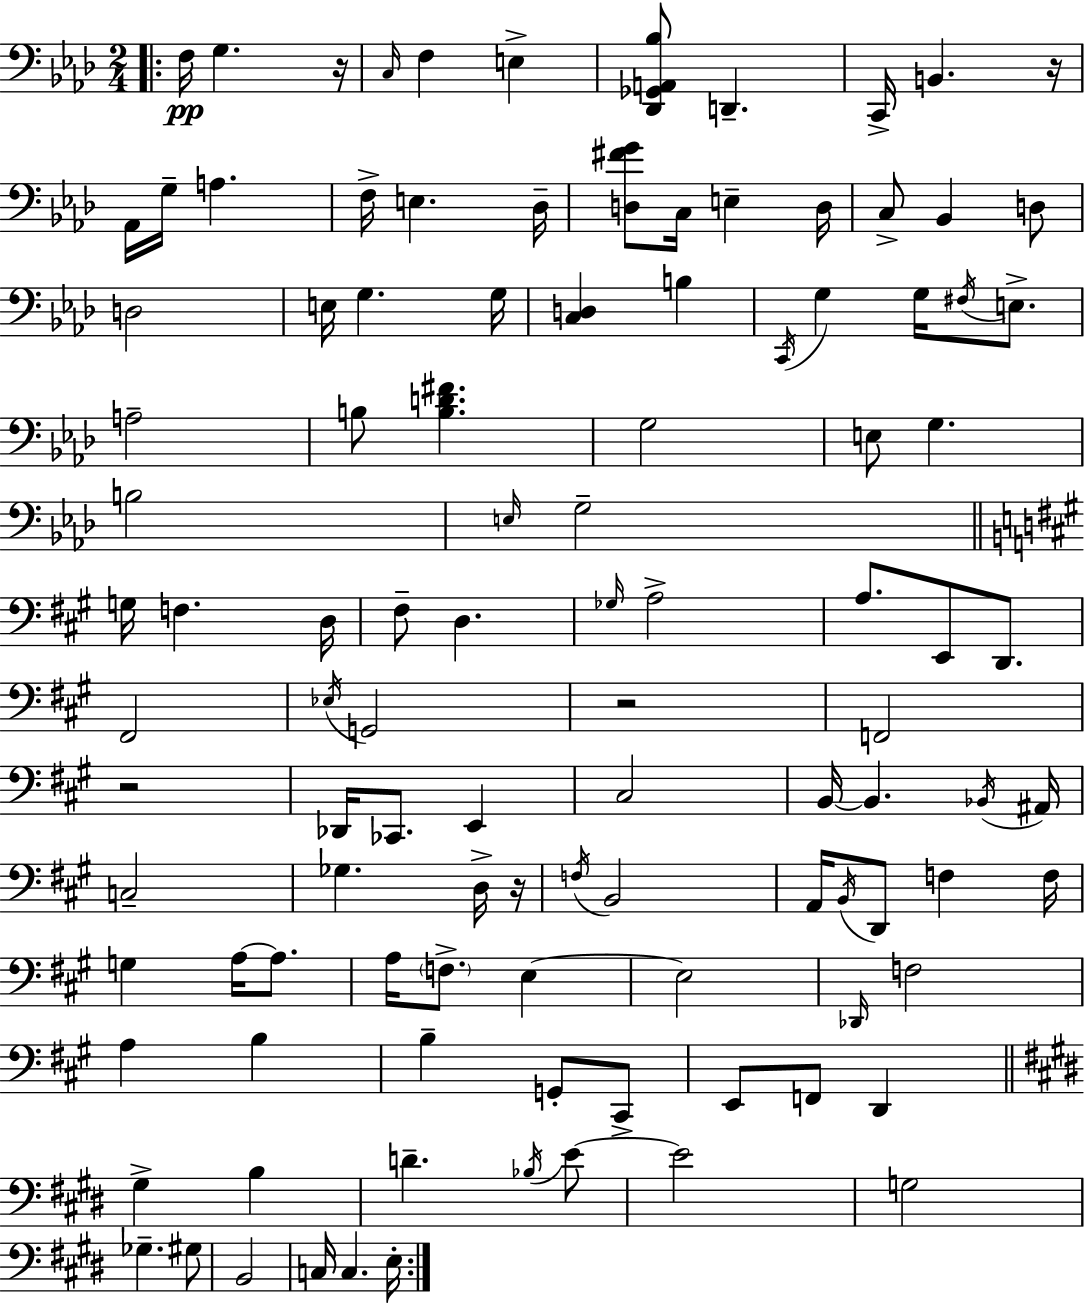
{
  \clef bass
  \numericTimeSignature
  \time 2/4
  \key f \minor
  \repeat volta 2 { \bar ".|:" f16\pp g4. r16 | \grace { c16 } f4 e4-> | <des, ges, a, bes>8 d,4.-- | c,16-> b,4. r16 | \break aes,16 g16-- a4. | f16-> e4. des16-- | <d fis' g'>8 c16 e4-- d16 | c8-> bes,4 d8 | \break d2 | e16 g4. g16 | <c d>4 b4 | \acciaccatura { c,16 } g4 g16 \acciaccatura { fis16 } e8.-> | \break a2-- | b8 <b d' fis'>4. | g2 | e8 g4. | \break b2 | \grace { e16 } g2-- | \bar "||" \break \key a \major g16 f4. d16 | fis8-- d4. | \grace { ges16 } a2-> | a8. e,8 d,8. | \break fis,2 | \acciaccatura { ees16 } g,2 | r2 | f,2 | \break r2 | des,16 ces,8. e,4 | cis2 | b,16~ b,4. \acciaccatura { bes,16 } ais,16 | \break c2-- | ges4. d16-> r16 | \acciaccatura { f16 } b,2 | a,16 \acciaccatura { b,16 } d,8 f4 f16 | \break g4 a16~ a8. | a16 \parenthesize f8.-> e4~ | e2 | \grace { des,16 } f2 | \break a4 b4 | b4-- g,8-. cis,8-> | e,8 f,8 d,4 | \bar "||" \break \key e \major gis4-> b4 | d'4.-- \acciaccatura { bes16 } e'8~ | e'2 | g2 | \break ges4.-- gis8 | b,2 | c16 c4. e16-. | }
}